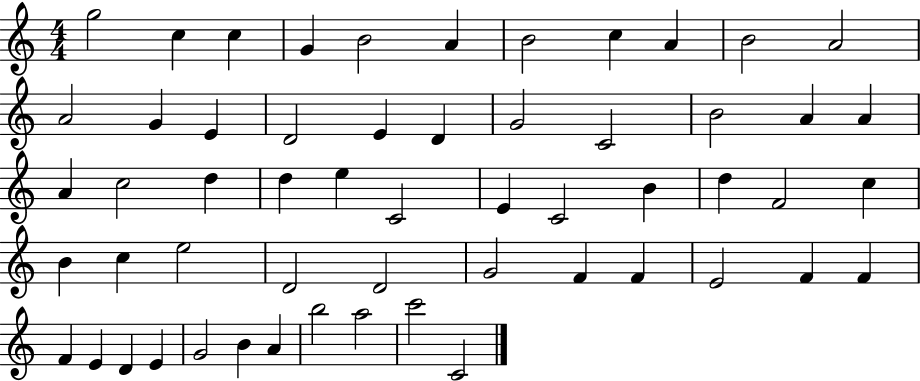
{
  \clef treble
  \numericTimeSignature
  \time 4/4
  \key c \major
  g''2 c''4 c''4 | g'4 b'2 a'4 | b'2 c''4 a'4 | b'2 a'2 | \break a'2 g'4 e'4 | d'2 e'4 d'4 | g'2 c'2 | b'2 a'4 a'4 | \break a'4 c''2 d''4 | d''4 e''4 c'2 | e'4 c'2 b'4 | d''4 f'2 c''4 | \break b'4 c''4 e''2 | d'2 d'2 | g'2 f'4 f'4 | e'2 f'4 f'4 | \break f'4 e'4 d'4 e'4 | g'2 b'4 a'4 | b''2 a''2 | c'''2 c'2 | \break \bar "|."
}